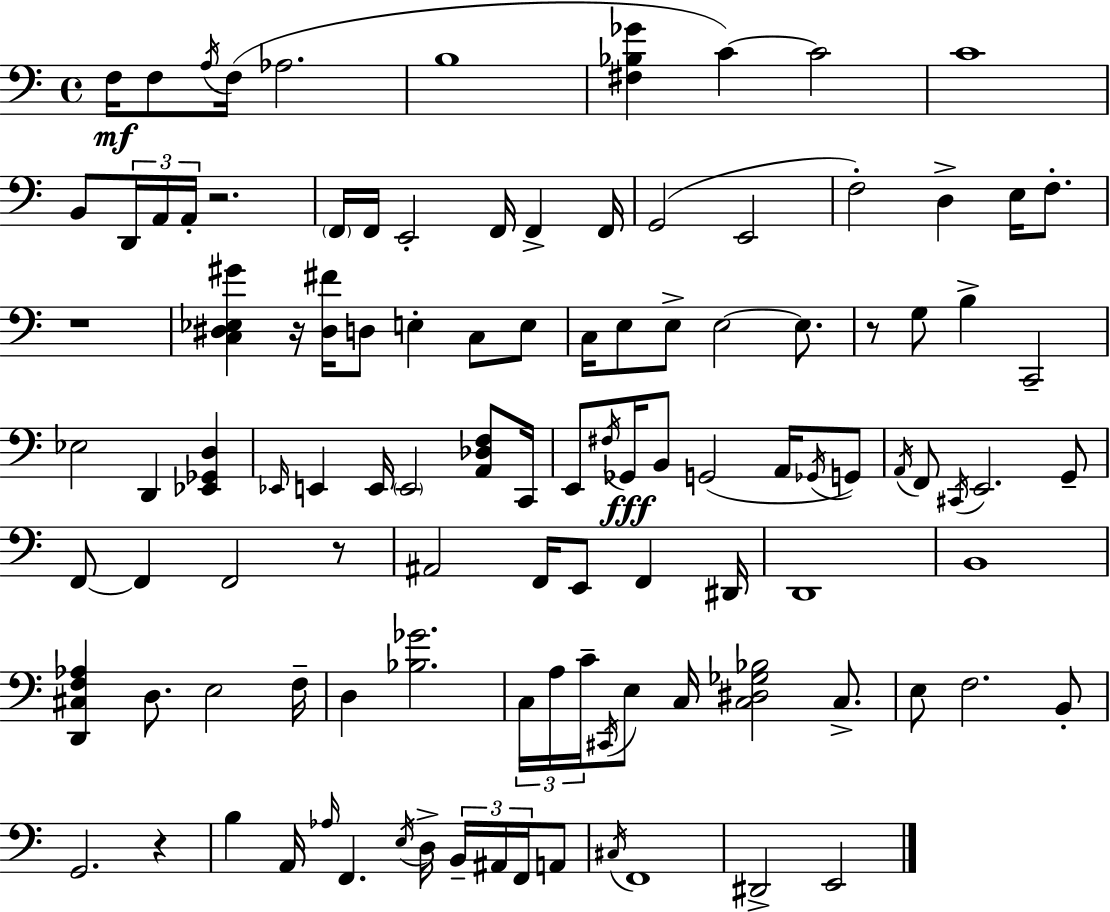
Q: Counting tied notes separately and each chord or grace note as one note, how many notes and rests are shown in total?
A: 110